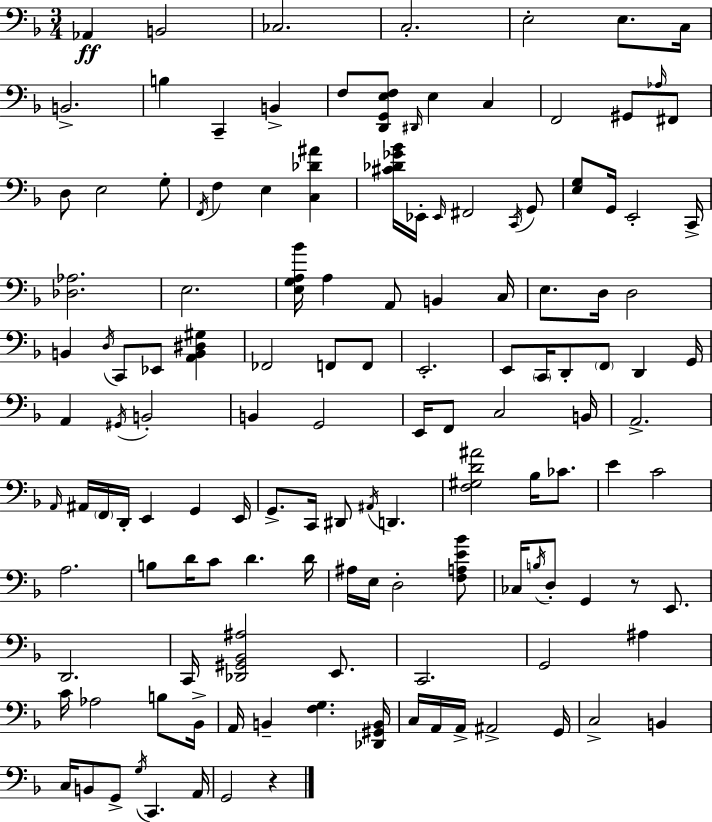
X:1
T:
M:3/4
L:1/8
K:Dm clef=bass
!ff!_A,,2 =B,,4 | _C,6 | .C,6 | .E,4 E,3/2 C,/2 |
!accent!=B,,6 | =B,2 !tenuto!C,,2 !accent!=B,,2 | F, [D,,G,,E,F,] {^D,,/2} E,2 C,2 | F,,4 ^G,, {_A,/2} ^F,, |
D, E,4 .G, | {/F,,/2} F,2 E,2 [C,_D^A]2 | [^C_D_GB]/2 ._E,,/2 {_E,,/2} ^F,,4 {/=C,,/2} =G,, | [E,G,] G,,/2 .E,,4 !accent!C,,/2 |
[_D,_A,]6 | E,6 | [E,G,A,B]/2 A,2 A,, =B,,2 C,/2 | E,3/2 D,/2 D,4 |
=B,,2 {/D,/2} C,, _E,, [A,,=B,,^D,^G,]2 | _F,,4 =F,, =F,, | .E,,6 | E,, C,,/2 .D,, F,, D,,2 G,,/2 |
A,,2 {/^G,,/2} .=B,,4 | =B,,2 G,,4 | E,,/2 F,, C,4 =B,,/2 | !accent!A,,6 |
{A,,/2} ^A,,/2 F,,/2 .D,,/2 E,,2 G,,2 E,,/2 | !accent!G,,3/2 C,,/2 ^D,, {/^A,,/2} =D,,3 | [F,^G,D^A]4 B,/2 _C3/2 | E2 C4 |
A,6 | =B, D/2 C D3 D/2 | ^A,/2 E,/2 .D,4 [F,=A,EB] | _C,/2 {/=B,/2} .D, G,,2 z E,,3/2 |
D,,6 | C,,/2 [_D,,^G,,B,,^A,]4 E,,3/2 | C,,6 | G,,4 ^A,2 |
C/2 _A,4 =B, !accent!_B,,/2 | A,,/2 !tenuto!=B,,2 [F,G,]3 [_D,,^G,,=B,,]/2 | C,/2 A,,/2 !accent!A,,/2 !accent!^A,,4 G,,/2 | !accent!C,4 =B,,2 |
C,/2 =B,, !accent!G,, {/G,/2} C,,3 A,,/2 | G,,4 z2 |]